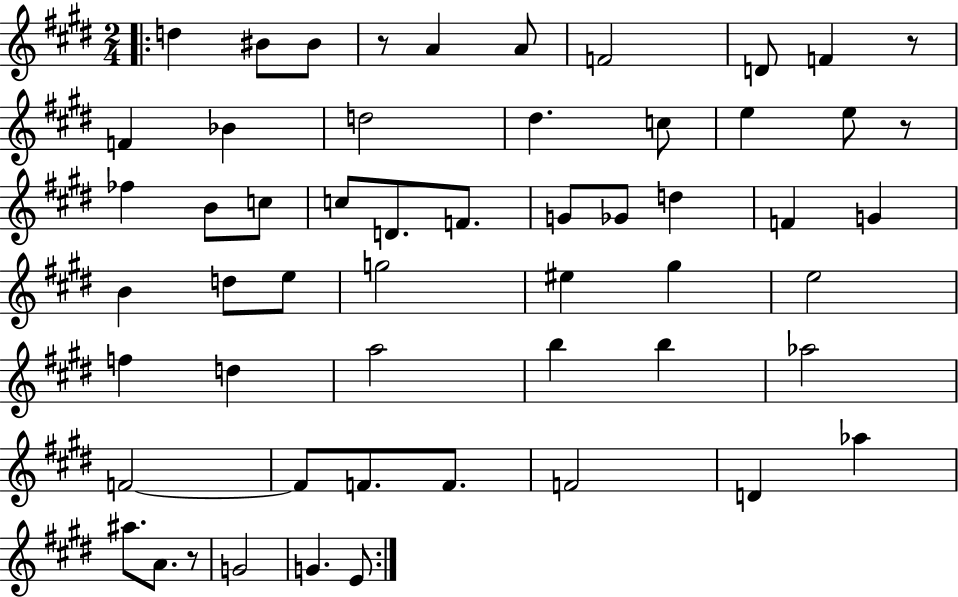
X:1
T:
M:2/4
L:1/8
K:E
|: =d2 ^B ^B | z A2 A | =F4 | =D =F2 z |
=F2 _B2 | =d4 | d3 =c | e2 e z |
_f2 B =c | =c =D3/2 =F3/2 | =G _G =d2 | =F2 =G2 |
B2 =d e | =g4 | ^e2 g2 | e4 |
=f2 =d2 | a4 | b2 b2 | _a4 |
=F4- | =F =F3/2 =F3/2 | =F4 | =D2 _a2 |
^a3/2 =A3/2 z | =G4 | =G3 E :|